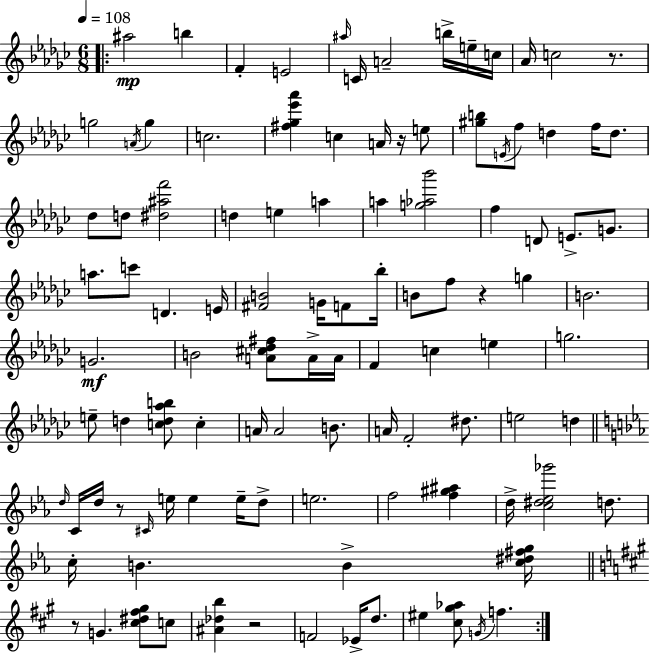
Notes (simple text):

A#5/h B5/q F4/q E4/h {A#5/s} C4/s A4/h B5/s E5/s C5/s Ab4/s C5/h R/e. G5/h {A4/s} G5/q C5/h. [F#5,Gb5,Eb6,Ab6]/q C5/q A4/s R/s E5/e [G#5,B5]/e {E4/s} F5/e D5/q F5/s D5/e. Db5/e D5/e [D#5,A#5,F6]/h D5/q E5/q A5/q A5/q [G5,Ab5,Bb6]/h F5/q D4/e E4/e. G4/e. A5/e. C6/e D4/q. E4/s [F#4,B4]/h G4/s F4/e Bb5/s B4/e F5/e R/q G5/q B4/h. G4/h. B4/h [A4,C#5,Db5,F#5]/e A4/s A4/s F4/q C5/q E5/q G5/h. E5/e D5/q [C5,D5,Ab5,B5]/e C5/q A4/s A4/h B4/e. A4/s F4/h D#5/e. E5/h D5/q {D5/s} C4/s D5/s R/e {C#4/s} E5/s E5/q E5/s D5/e E5/h. F5/h [F5,G#5,A#5]/q D5/s [C5,D#5,Eb5,Gb6]/h D5/e. C5/s B4/q. B4/q [C5,D#5,F#5,G5]/s R/e G4/q. [C#5,D#5,F#5,G#5]/e C5/e [A#4,Db5,B5]/q R/h F4/h Eb4/s D5/e. E#5/q [C#5,G#5,Ab5]/e {G4/s} F5/q.